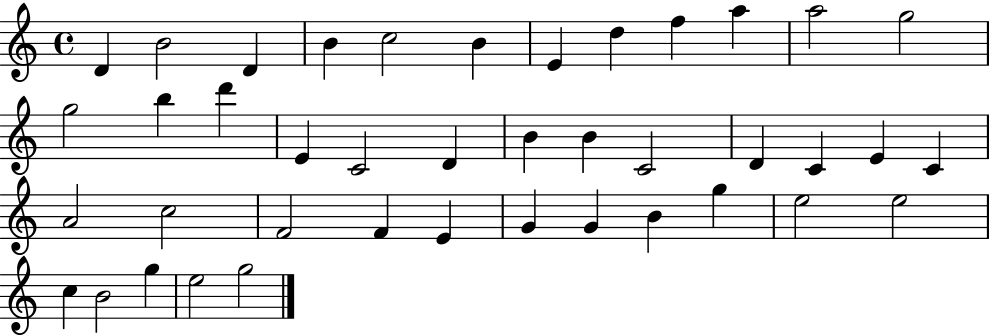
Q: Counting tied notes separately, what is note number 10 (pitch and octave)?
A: A5